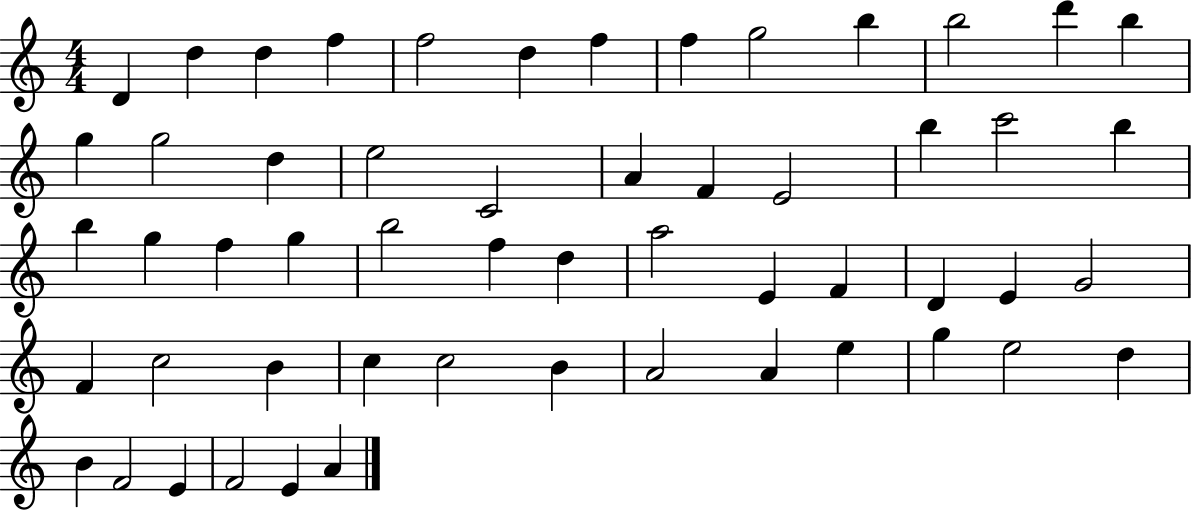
{
  \clef treble
  \numericTimeSignature
  \time 4/4
  \key c \major
  d'4 d''4 d''4 f''4 | f''2 d''4 f''4 | f''4 g''2 b''4 | b''2 d'''4 b''4 | \break g''4 g''2 d''4 | e''2 c'2 | a'4 f'4 e'2 | b''4 c'''2 b''4 | \break b''4 g''4 f''4 g''4 | b''2 f''4 d''4 | a''2 e'4 f'4 | d'4 e'4 g'2 | \break f'4 c''2 b'4 | c''4 c''2 b'4 | a'2 a'4 e''4 | g''4 e''2 d''4 | \break b'4 f'2 e'4 | f'2 e'4 a'4 | \bar "|."
}